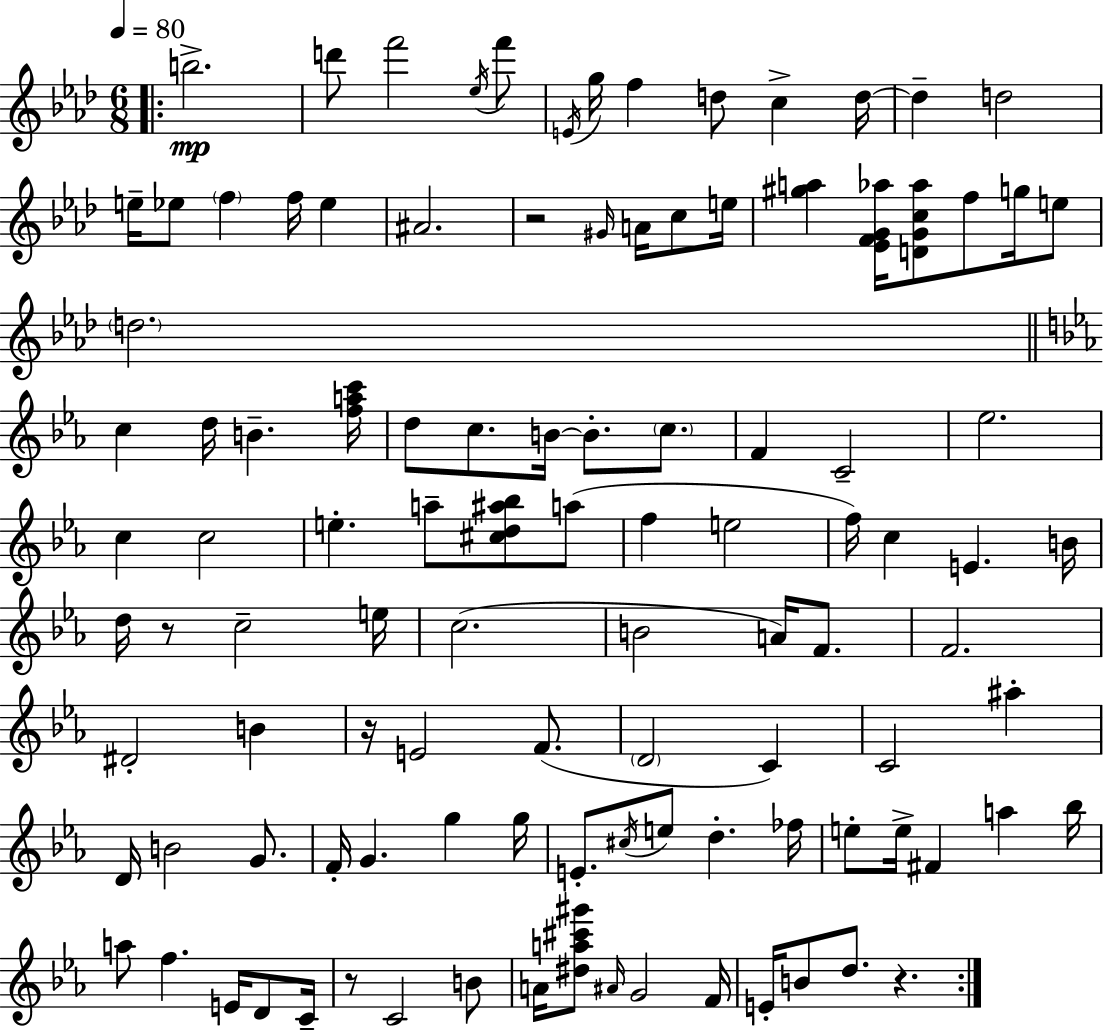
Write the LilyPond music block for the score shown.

{
  \clef treble
  \numericTimeSignature
  \time 6/8
  \key f \minor
  \tempo 4 = 80
  \repeat volta 2 { \bar ".|:" b''2.->\mp | d'''8 f'''2 \acciaccatura { ees''16 } f'''8 | \acciaccatura { e'16 } g''16 f''4 d''8 c''4-> d''16~ | d''4-- d''2 | \break e''16-- ees''8 \parenthesize f''4 f''16 ees''4 | ais'2. | r2 \grace { gis'16 } a'16 c''8 e''16 | <gis'' a''>4 <ees' f' g' aes''>16 <d' g' c'' aes''>8 f''8 g''16 e''8 | \break \parenthesize d''2. | \bar "||" \break \key ees \major c''4 d''16 b'4.-- <f'' a'' c'''>16 | d''8 c''8. b'16~ b'8.-. \parenthesize c''8. | f'4 c'2-- | ees''2. | \break c''4 c''2 | e''4.-. a''8-- <cis'' d'' ais'' bes''>8 a''8( | f''4 e''2 | f''16) c''4 e'4. b'16 | \break d''16 r8 c''2-- e''16 | c''2.( | b'2 a'16) f'8. | f'2. | \break dis'2-. b'4 | r16 e'2 f'8.( | \parenthesize d'2 c'4) | c'2 ais''4-. | \break d'16 b'2 g'8. | f'16-. g'4. g''4 g''16 | e'8.-. \acciaccatura { cis''16 } e''8 d''4.-. fes''16 | e''8-. e''16-> fis'4 a''4 bes''16 | \break a''8 f''4. e'16 d'8 c'16-- | r8 c'2 b'8 | a'16 <dis'' a'' cis''' gis'''>8 \grace { ais'16 } g'2 f'16 | e'16-. b'8 d''8. r4. | \break }
}